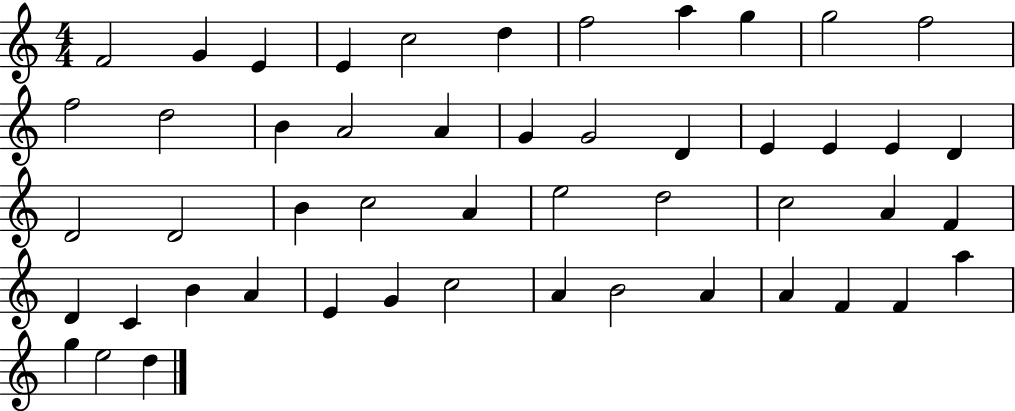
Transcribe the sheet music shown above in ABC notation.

X:1
T:
M:4/4
L:1/8
K:C
F4 G2 E2 | E2 c4 d2 | f4 a2 g2 | g4 f4 |
f4 d4 | B2 A4 A2 | G2 G4 D2 | E2 E2 E2 D2 |
D4 D4 | B2 c4 A2 | e4 d4 | c4 A2 F2 |
D2 C2 B2 A2 | E2 G2 c4 | A2 B4 A2 | A2 F2 F2 a2 |
g2 e4 d2 |]